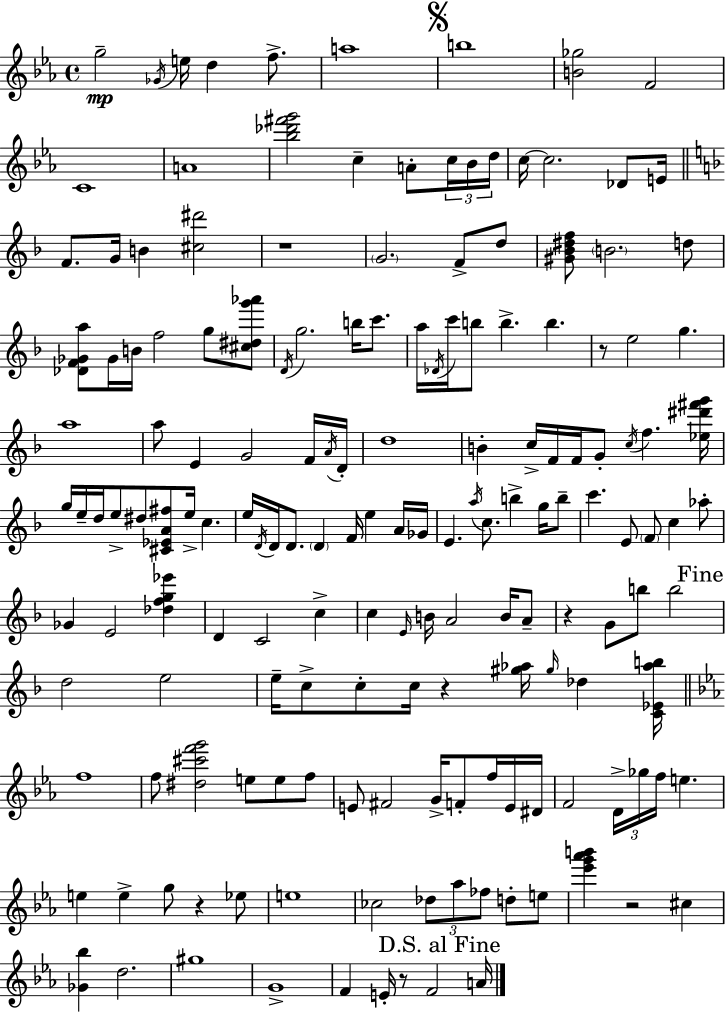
{
  \clef treble
  \time 4/4
  \defaultTimeSignature
  \key c \minor
  g''2--\mp \acciaccatura { ges'16 } e''16 d''4 f''8.-> | a''1 | \mark \markup { \musicglyph "scripts.segno" } b''1 | <b' ges''>2 f'2 | \break c'1 | a'1 | <bes'' des''' fis''' g'''>2 c''4-- a'8-. \tuplet 3/2 { c''16 bes'16 d''16 } | c''16~ c''2. des'8 e'16 | \break \bar "||" \break \key d \minor f'8. g'16 b'4 <cis'' dis'''>2 | r1 | \parenthesize g'2. f'8-> d''8 | <gis' bes' dis'' f''>8 \parenthesize b'2. d''8 | \break <des' f' ges' a''>8 ges'16 b'16 f''2 g''8 <cis'' dis'' g''' aes'''>8 | \acciaccatura { d'16 } g''2. b''16 c'''8. | a''16 \acciaccatura { des'16 } c'''16 b''8 b''4.-> b''4. | r8 e''2 g''4. | \break a''1 | a''8 e'4 g'2 f'16 \acciaccatura { a'16 } d'16-. | d''1 | b'4-. c''16-> f'16 f'16 g'8-. \acciaccatura { c''16 } f''4. <ees'' dis''' fis''' g'''>16 | \break g''16 e''16-- d''16 e''8-> dis''8 <cis' ees' a' fis''>8 e''16-> c''4. | e''16 \acciaccatura { d'16 } d'16 d'8. \parenthesize d'4 f'16 e''4 a'16 ges'16 | e'4. \acciaccatura { a''16 } c''8. b''4-> g''16 b''8-- | c'''4. e'8 \parenthesize f'8 c''4 aes''8-. | \break ges'4 e'2 <des'' f'' g'' ees'''>4 | d'4 c'2 c''4-> | c''4 \grace { e'16 } b'16 a'2 b'16 a'8-- | r4 g'8 b''8 b''2 | \break \once \override Score.RehearsalMark.break-visibility = #begin-of-line-invisible \once \override Score.RehearsalMark.self-alignment-X = #RIGHT \mark "Fine" d''2 e''2 | e''16-- c''8-> c''8-. c''16 r4 <gis'' aes''>16 \grace { gis''16 } des''4 <c' ees' aes'' b''>16 | \bar "||" \break \key ees \major f''1 | f''8 <dis'' cis''' f''' g'''>2 e''8 e''8 f''8 | e'8 fis'2 g'16-> f'8-. f''16 e'16 dis'16 | f'2 \tuplet 3/2 { d'16-> ges''16 f''16 } e''4. | \break e''4 e''4-> g''8 r4 ees''8 | e''1 | ces''2 \tuplet 3/2 { des''8 aes''8 fes''8 } d''8-. e''8 | <ees''' g''' aes''' b'''>4 r2 cis''4 | \break <ges' bes''>4 d''2. | gis''1 | g'1-> | f'4 e'16-. r8 f'2 a'16 | \break \once \override Score.RehearsalMark.break-visibility = #begin-of-line-invisible \once \override Score.RehearsalMark.self-alignment-X = #RIGHT \mark "D.S. al Fine" \bar "|."
}